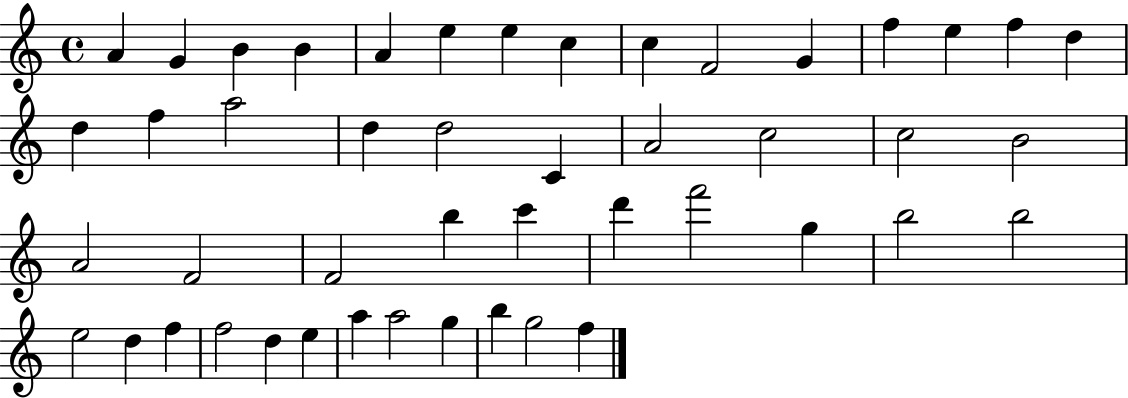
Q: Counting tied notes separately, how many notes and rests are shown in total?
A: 47